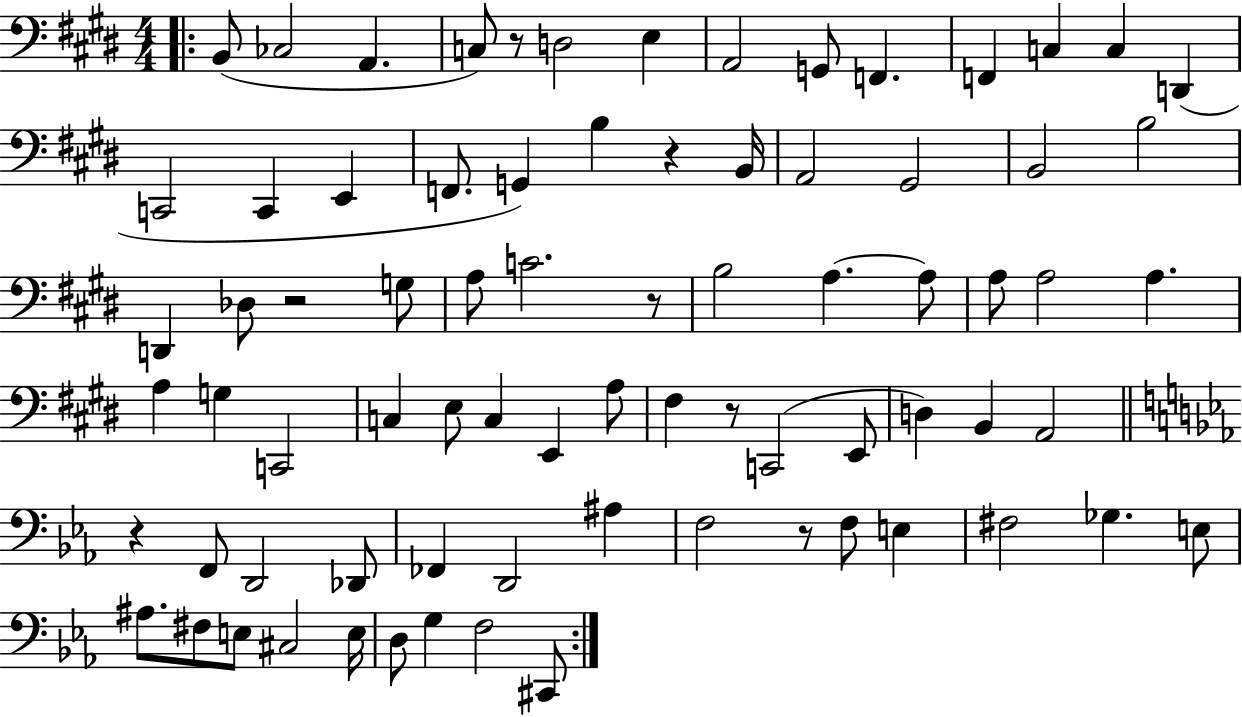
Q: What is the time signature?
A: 4/4